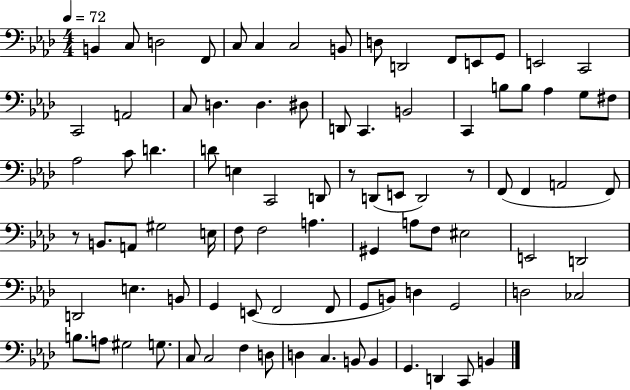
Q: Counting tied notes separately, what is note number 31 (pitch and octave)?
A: Ab3